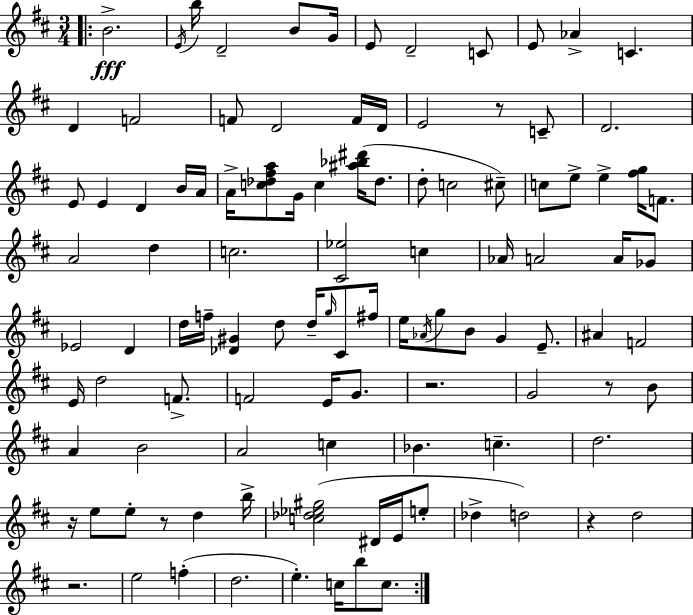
{
  \clef treble
  \numericTimeSignature
  \time 3/4
  \key d \major
  \repeat volta 2 { \bar ".|:" b'2.->\fff | \acciaccatura { e'16 } b''16 d'2-- b'8 g'16 | e'8 d'2-- c'8 | e'8 aes'4-> c'4. | \break d'4 f'2 | f'8 d'2 f'16 d'16 | e'2 r8 c'8-- | d'2. | \break e'8 e'4 d'4 b'16 a'16 | a'16-> <c'' des'' fis'' a''>8 g'16 c''4 <ais'' bes'' dis'''>16( des''8. | d''8-. c''2 cis''8--) | c''8 e''8-> e''4-> <fis'' g''>16 f'8. | \break a'2 d''4 | c''2. | <cis' ees''>2 c''4 | aes'16 a'2 a'16 ges'8 | \break ees'2 d'4 | d''16 f''16-- <des' gis'>4 d''8 d''16-- \grace { g''16 } cis'8 fis''16 | e''16 \acciaccatura { aes'16 } g''8 b'8 g'4 e'8.-- | ais'4 f'2 | \break e'16 d''2 f'8.-> | f'2 e'16 g'8. | r2. | g'2 r8 b'8 | \break a'4 b'2 | a'2 c''4 | bes'4. c''4.-- | d''2. | \break r16 e''8 e''8-. r8 d''4 b''16-> | <c'' des'' ees'' gis''>2( dis'16 e'16 e''8-. | des''4-> d''2) | r4 d''2 | \break r2. | e''2 f''4-.( | d''2. | e''4.-.) c''16 b''8 c''8. | \break }
}